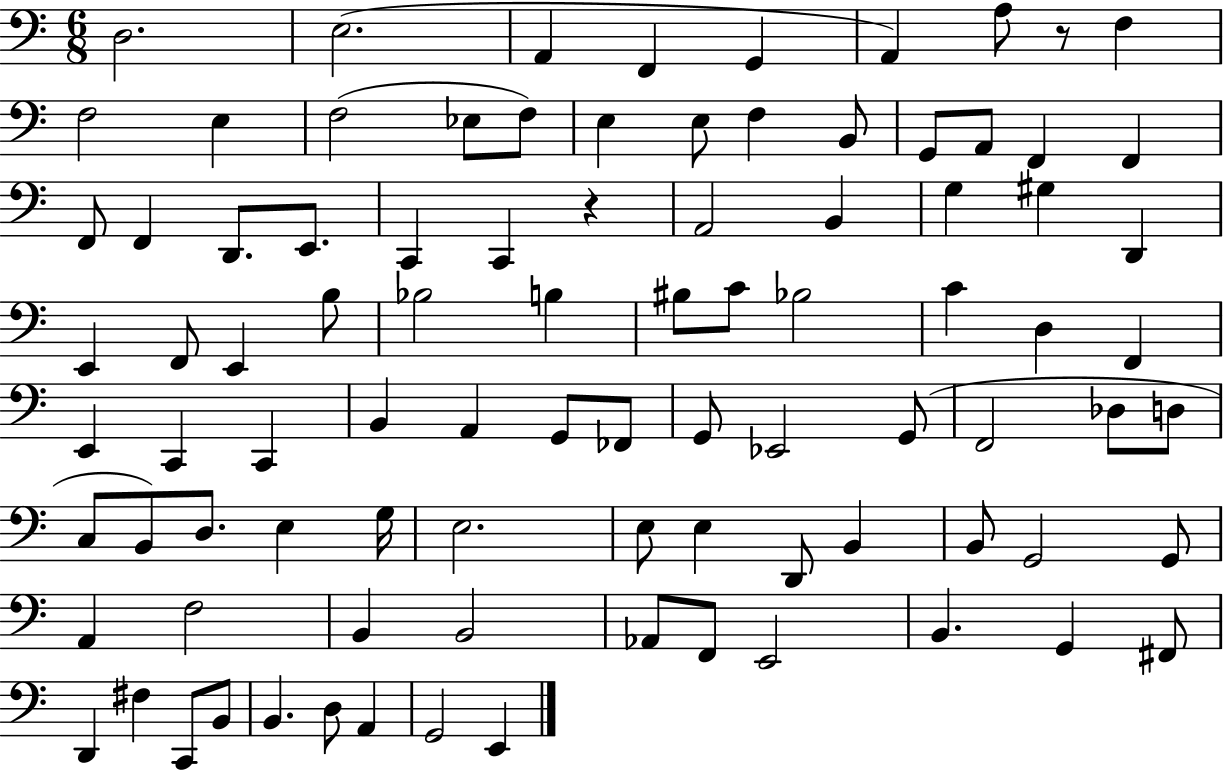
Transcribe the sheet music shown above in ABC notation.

X:1
T:
M:6/8
L:1/8
K:C clef=bass
D,6 | (E,6 | A,,2 F,,2 G,,2 | A,,2) A, z F,2 |
F,4 E,2 | (F,4 _E, F,) | E,2 E, F,2 B,, | G,, A,, F,,2 F,,2 |
F,, F,,2 D,,3/2 E,,3/2 | C,,2 C,,2 z2 | A,,4 B,,2 | G,2 ^G,2 D,,2 |
E,,2 F,, E,,2 B, | _B,4 =B,2 | ^B, C _B,4 | C2 D,2 F,,2 |
E,,2 C,,2 C,,2 | B,,2 A,,2 G,, _F,, | G,, _E,,4 (G,, | F,,4 _D, =D, |
C, B,,) D,3/2 E,2 G,/2 | E,6 | E, E,2 D,, B,,2 | B,, G,,4 G,, |
A,,2 F,4 | B,,2 B,,4 | _A,, F,, E,,4 | B,,3 G,,2 ^F,, |
D,,2 ^F,2 C,, B,, | B,,3 D, A,,2 | G,,4 E,,2 |]